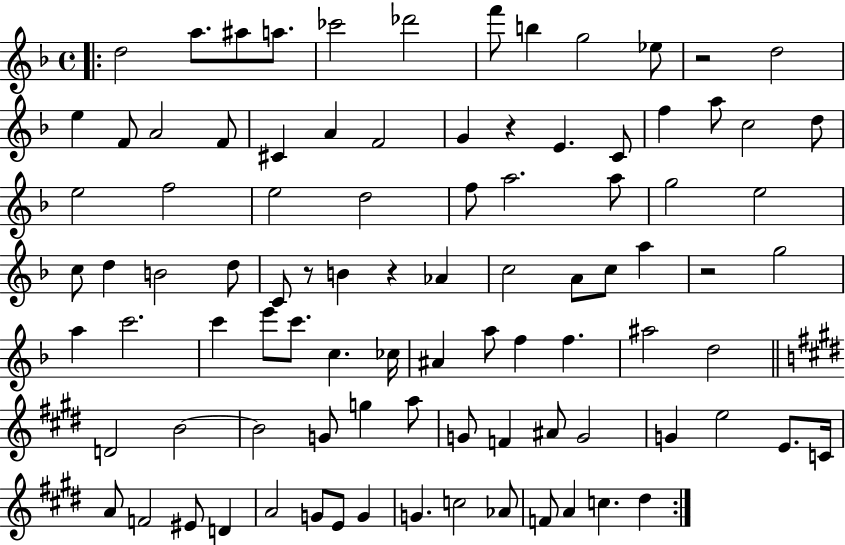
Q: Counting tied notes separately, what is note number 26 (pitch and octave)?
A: E5